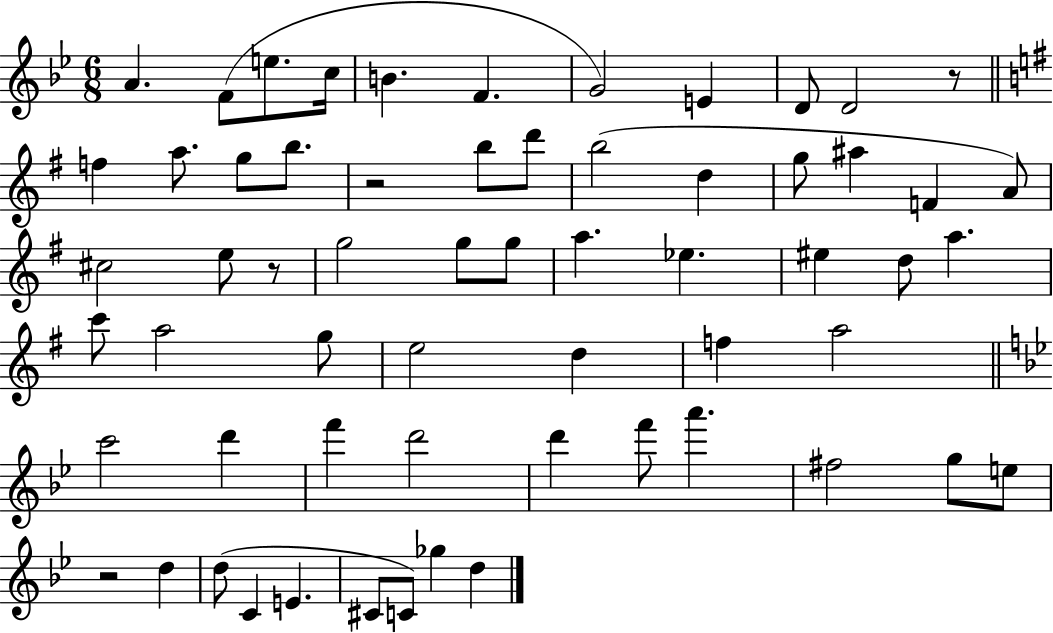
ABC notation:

X:1
T:
M:6/8
L:1/8
K:Bb
A3 (F =e3/2 c/2 | =B3 F3 | G4) =E2 | D D4 z ||
K:G
=f2 a3/2 g b3/2 | z4 b d' | (b4 d2 | g ^a2 =F2 =A) |
^c4 e z | g4 g g | a3 _e3 | ^e2 d a3 |
c' a4 g | e4 d2 | =f2 a4 ||
K:Gm
c'4 d'2 | f'2 d'4 | d'2 f' a'3 | ^f4 g =e |
z4 d2 | (d C2 =E3 | ^C =C) _g2 d2 |]